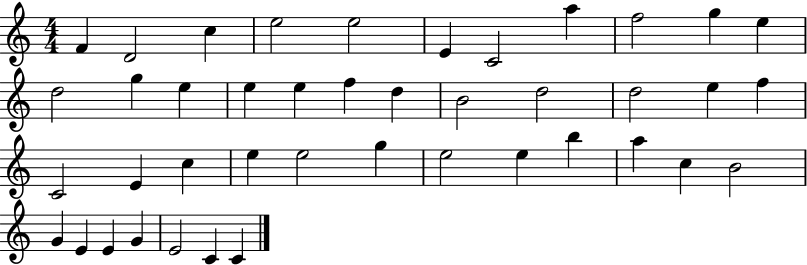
{
  \clef treble
  \numericTimeSignature
  \time 4/4
  \key c \major
  f'4 d'2 c''4 | e''2 e''2 | e'4 c'2 a''4 | f''2 g''4 e''4 | \break d''2 g''4 e''4 | e''4 e''4 f''4 d''4 | b'2 d''2 | d''2 e''4 f''4 | \break c'2 e'4 c''4 | e''4 e''2 g''4 | e''2 e''4 b''4 | a''4 c''4 b'2 | \break g'4 e'4 e'4 g'4 | e'2 c'4 c'4 | \bar "|."
}